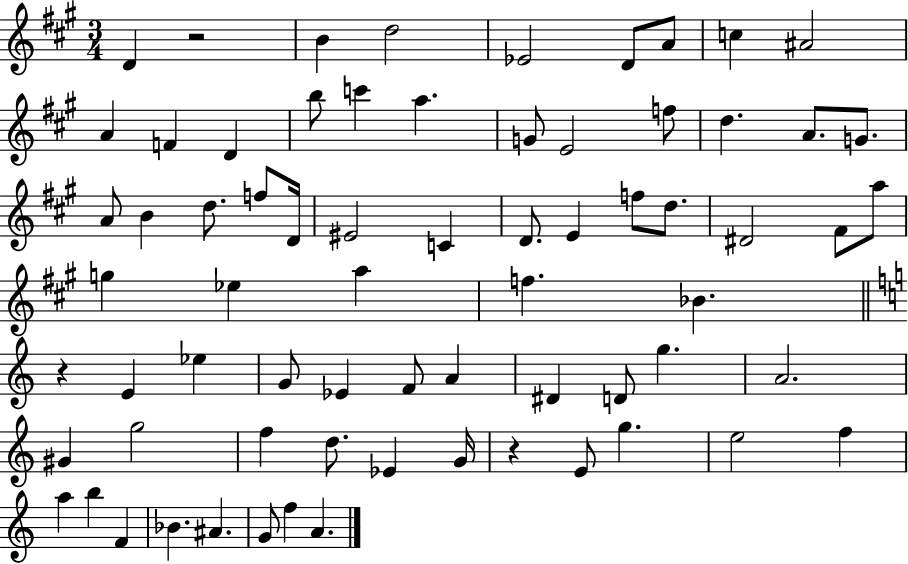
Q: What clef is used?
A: treble